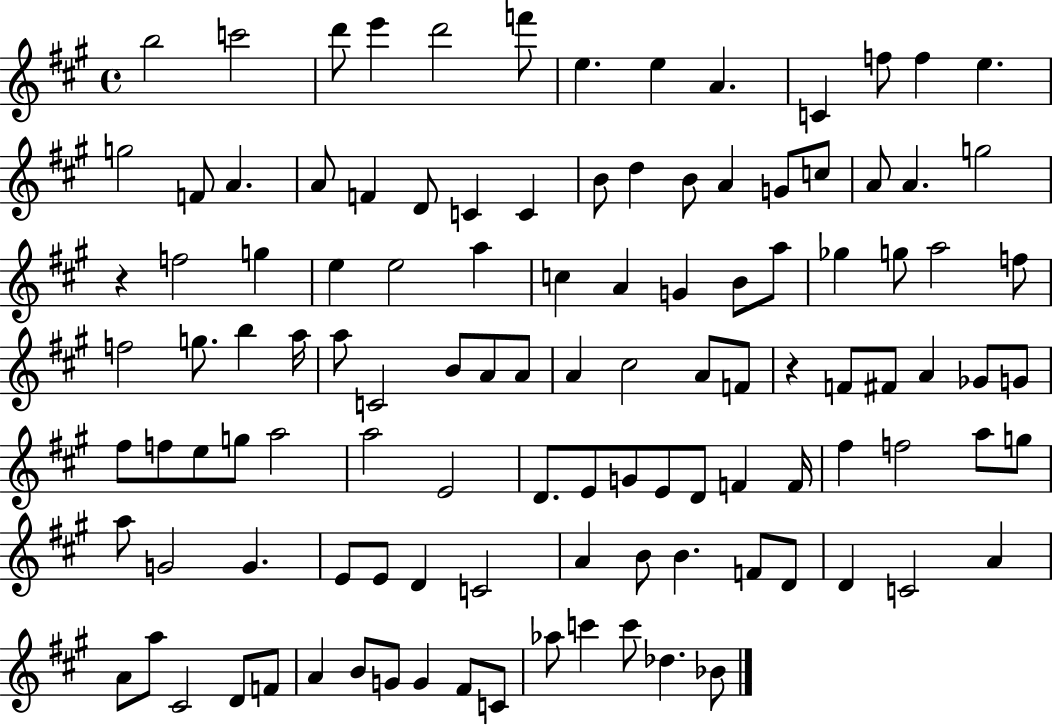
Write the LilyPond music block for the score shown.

{
  \clef treble
  \time 4/4
  \defaultTimeSignature
  \key a \major
  b''2 c'''2 | d'''8 e'''4 d'''2 f'''8 | e''4. e''4 a'4. | c'4 f''8 f''4 e''4. | \break g''2 f'8 a'4. | a'8 f'4 d'8 c'4 c'4 | b'8 d''4 b'8 a'4 g'8 c''8 | a'8 a'4. g''2 | \break r4 f''2 g''4 | e''4 e''2 a''4 | c''4 a'4 g'4 b'8 a''8 | ges''4 g''8 a''2 f''8 | \break f''2 g''8. b''4 a''16 | a''8 c'2 b'8 a'8 a'8 | a'4 cis''2 a'8 f'8 | r4 f'8 fis'8 a'4 ges'8 g'8 | \break fis''8 f''8 e''8 g''8 a''2 | a''2 e'2 | d'8. e'8 g'8 e'8 d'8 f'4 f'16 | fis''4 f''2 a''8 g''8 | \break a''8 g'2 g'4. | e'8 e'8 d'4 c'2 | a'4 b'8 b'4. f'8 d'8 | d'4 c'2 a'4 | \break a'8 a''8 cis'2 d'8 f'8 | a'4 b'8 g'8 g'4 fis'8 c'8 | aes''8 c'''4 c'''8 des''4. bes'8 | \bar "|."
}